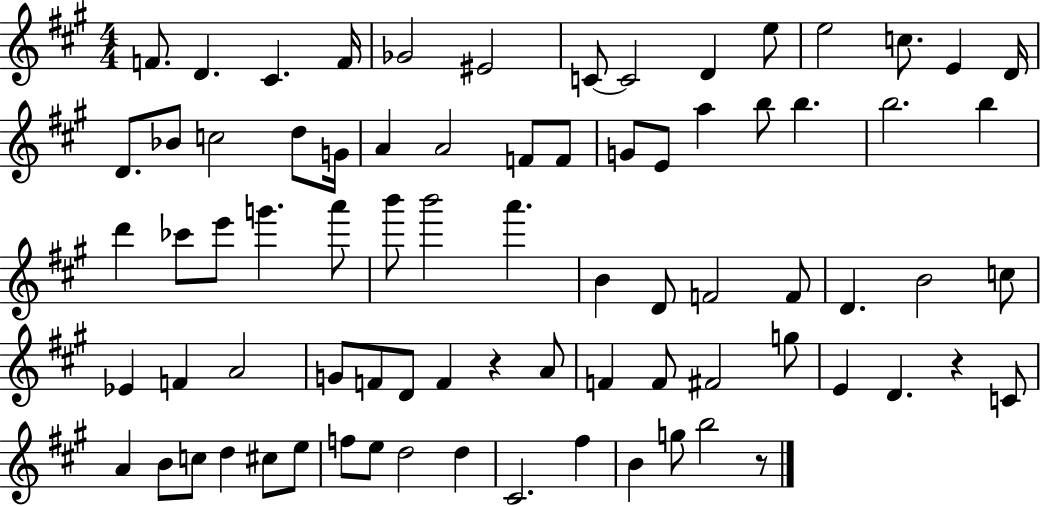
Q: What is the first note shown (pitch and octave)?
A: F4